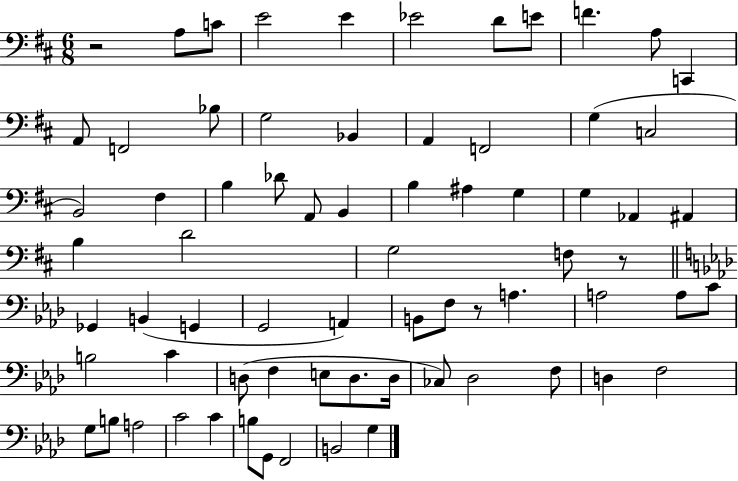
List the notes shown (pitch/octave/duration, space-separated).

R/h A3/e C4/e E4/h E4/q Eb4/h D4/e E4/e F4/q. A3/e C2/q A2/e F2/h Bb3/e G3/h Bb2/q A2/q F2/h G3/q C3/h B2/h F#3/q B3/q Db4/e A2/e B2/q B3/q A#3/q G3/q G3/q Ab2/q A#2/q B3/q D4/h G3/h F3/e R/e Gb2/q B2/q G2/q G2/h A2/q B2/e F3/e R/e A3/q. A3/h A3/e C4/e B3/h C4/q D3/e F3/q E3/e D3/e. D3/s Cb3/e Db3/h F3/e D3/q F3/h G3/e B3/e A3/h C4/h C4/q B3/e G2/e F2/h B2/h G3/q